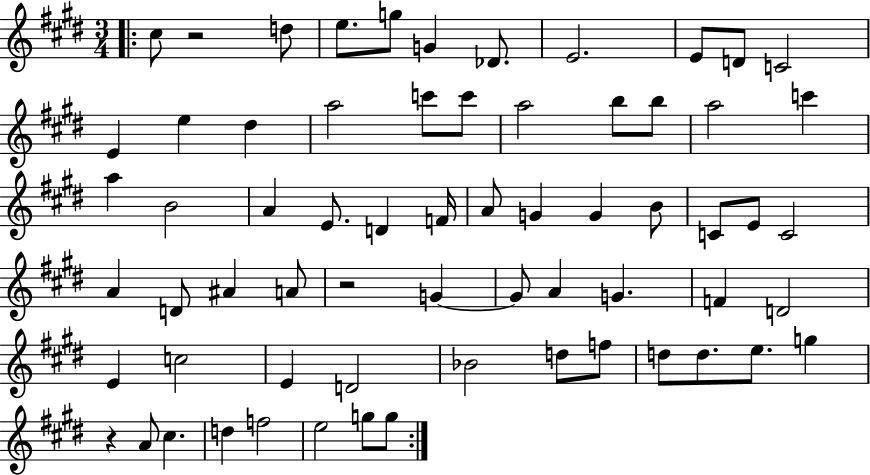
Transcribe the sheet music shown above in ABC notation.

X:1
T:
M:3/4
L:1/8
K:E
|: c z4 =d | e3/2 =g =G2 _D3/2 | E6 | E =D =C4 |
E2 e2 d2 | a4 =c' =c' | a4 b b | a4 =c'2 |
a2 B4 | A2 E3/2 =D2 =F/2 | A =G2 =G2 B | =C E =C4 |
A2 =D ^A2 =A | z4 =G2- | =G A2 =G3 | =F2 =D4 |
E2 =c4 | E2 =D4 | _B4 =d =f | =d =d3/2 e3/2 =g2 |
z2 A c3 | =d2 =f4 | e4 =g =g :|